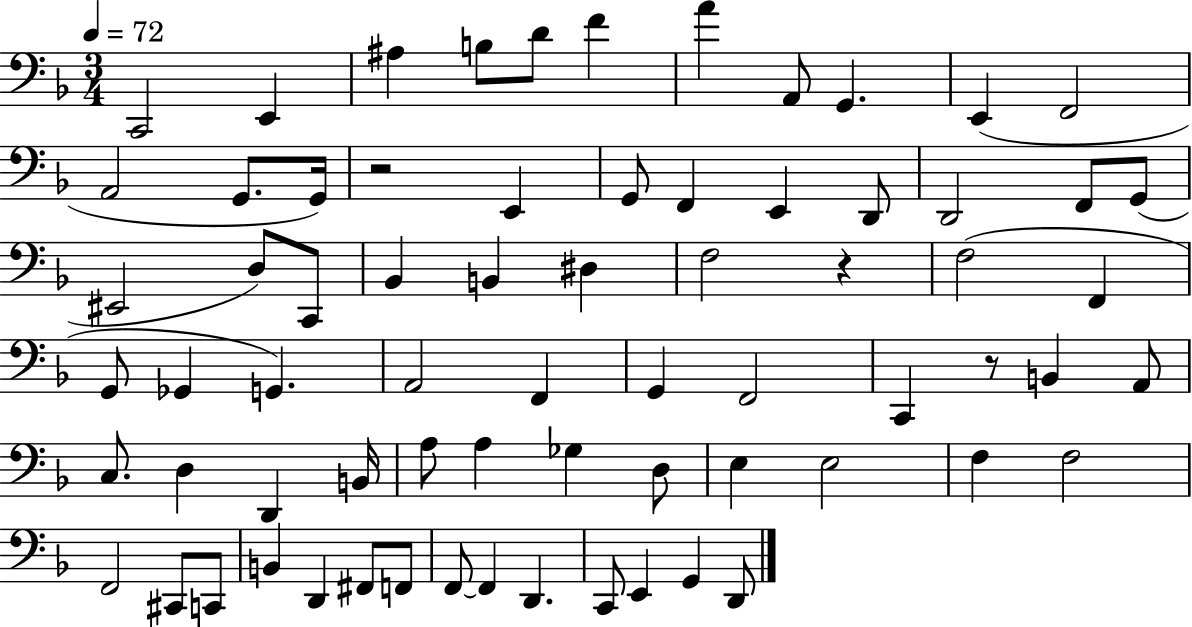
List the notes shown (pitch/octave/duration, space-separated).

C2/h E2/q A#3/q B3/e D4/e F4/q A4/q A2/e G2/q. E2/q F2/h A2/h G2/e. G2/s R/h E2/q G2/e F2/q E2/q D2/e D2/h F2/e G2/e E#2/h D3/e C2/e Bb2/q B2/q D#3/q F3/h R/q F3/h F2/q G2/e Gb2/q G2/q. A2/h F2/q G2/q F2/h C2/q R/e B2/q A2/e C3/e. D3/q D2/q B2/s A3/e A3/q Gb3/q D3/e E3/q E3/h F3/q F3/h F2/h C#2/e C2/e B2/q D2/q F#2/e F2/e F2/e F2/q D2/q. C2/e E2/q G2/q D2/e